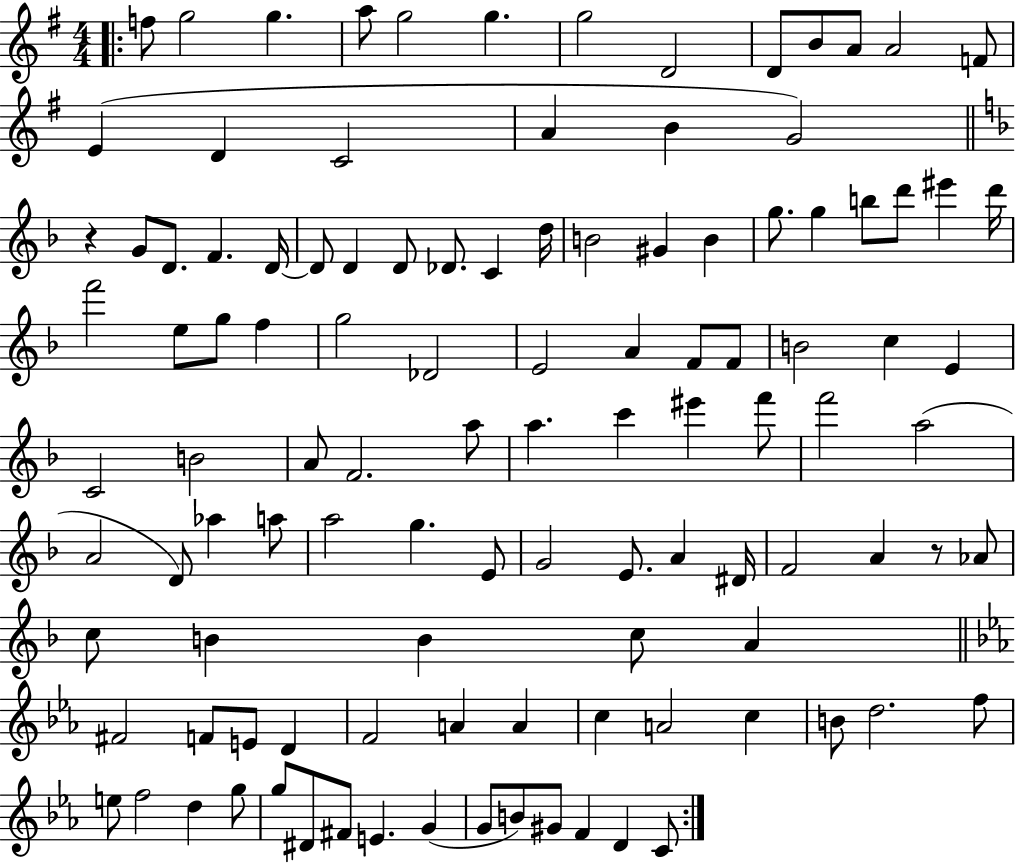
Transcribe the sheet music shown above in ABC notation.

X:1
T:
M:4/4
L:1/8
K:G
|: =f g4 g3 | a g4 g3 | g4 D4 | D B A A4 =F |
(E2 D2 C4 | A2 B2 G4) ||
K:Dm
z2 G D3/2 F3 D/2- | D D2 D _D3/2 C2 =d/2 | =B4 ^G2 =B2 | g3/2 g2 =b d' ^e'2 d'/2 |
f'4 e g f2 | g4 _D4 | E4 A2 F F | =B4 c2 E2 |
C4 =B4 | A F6 a | a3 c'2 ^e'2 f' | f'4 (a4 |
A4 D) _a2 =a | a4 g3 E | G4 E3/2 A2 ^D/2 | F4 A2 z _A |
c =B2 =B2 c A2 ||
K:Cm
^F4 =F =E D2 | F4 =A2 =A2 | c2 =A4 c2 | =B d6 f |
=e f4 d2 g | g ^D ^F =E3 (G2 | G =B) ^G F2 D2 C :|